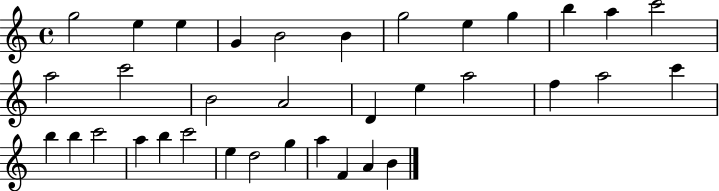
G5/h E5/q E5/q G4/q B4/h B4/q G5/h E5/q G5/q B5/q A5/q C6/h A5/h C6/h B4/h A4/h D4/q E5/q A5/h F5/q A5/h C6/q B5/q B5/q C6/h A5/q B5/q C6/h E5/q D5/h G5/q A5/q F4/q A4/q B4/q